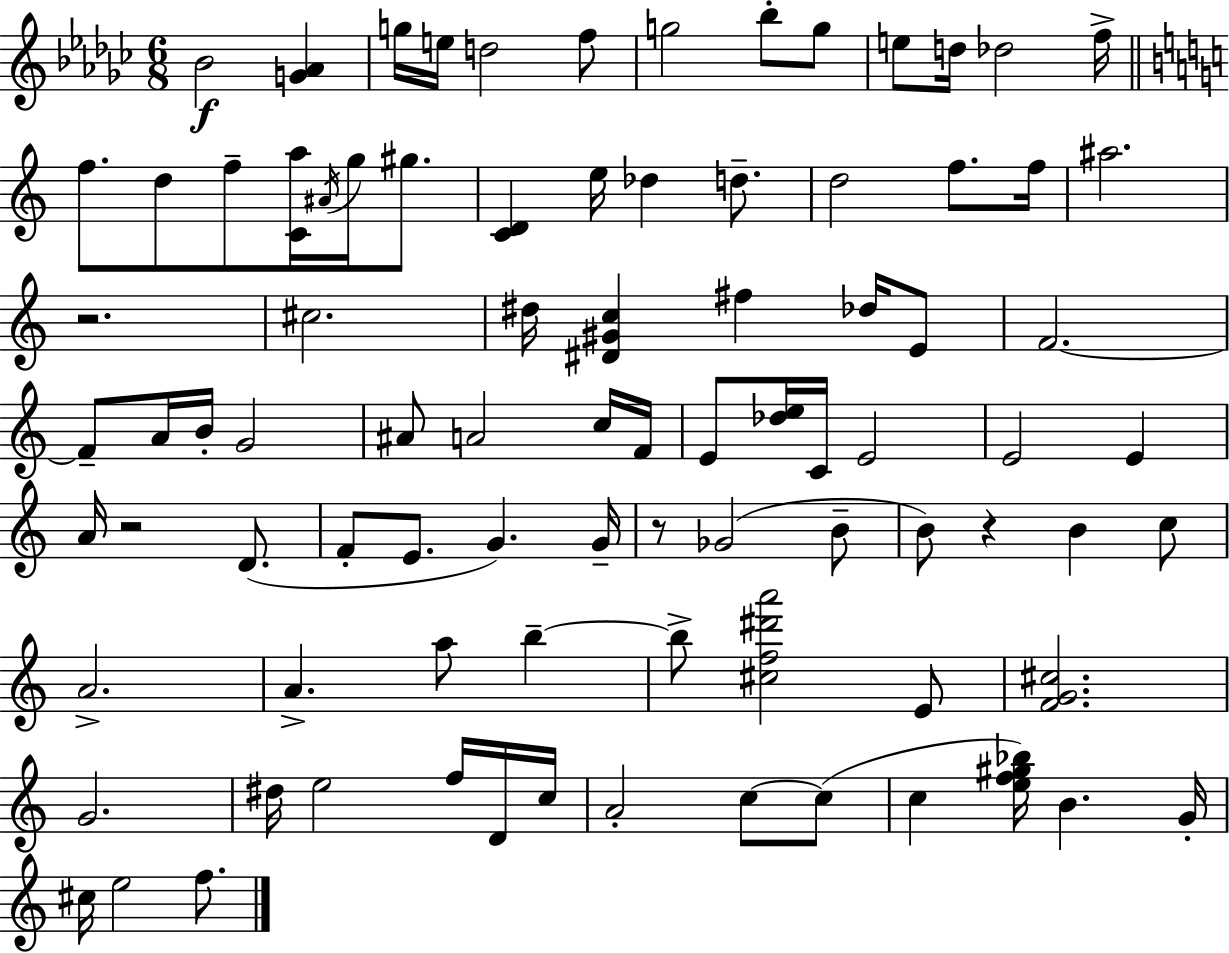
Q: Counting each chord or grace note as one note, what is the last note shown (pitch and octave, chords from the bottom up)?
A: F5